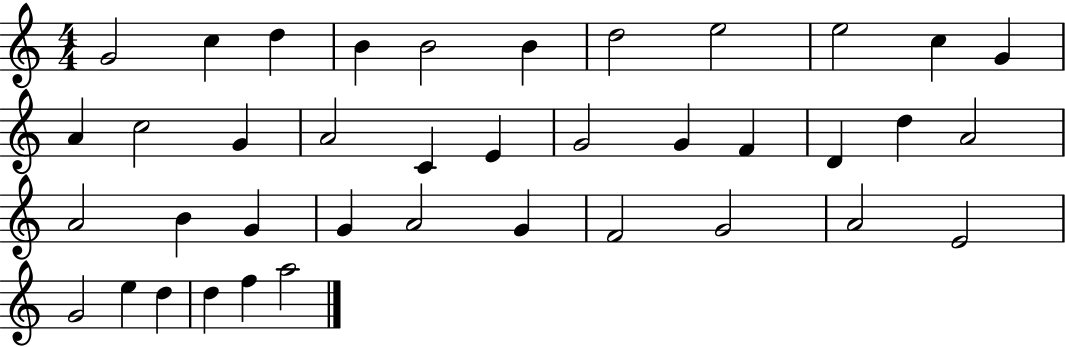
X:1
T:
M:4/4
L:1/8
K:C
G4 c2 d2 | B2 B4 B2 | d4 e4 | e4 c2 G2 |
A2 c4 G2 | A4 C2 E2 | G4 G2 F2 | D2 d2 A4 |
A4 B2 G2 | G2 A4 G2 | F4 G4 | A4 E4 |
G4 e2 d2 | d2 f2 a4 |]